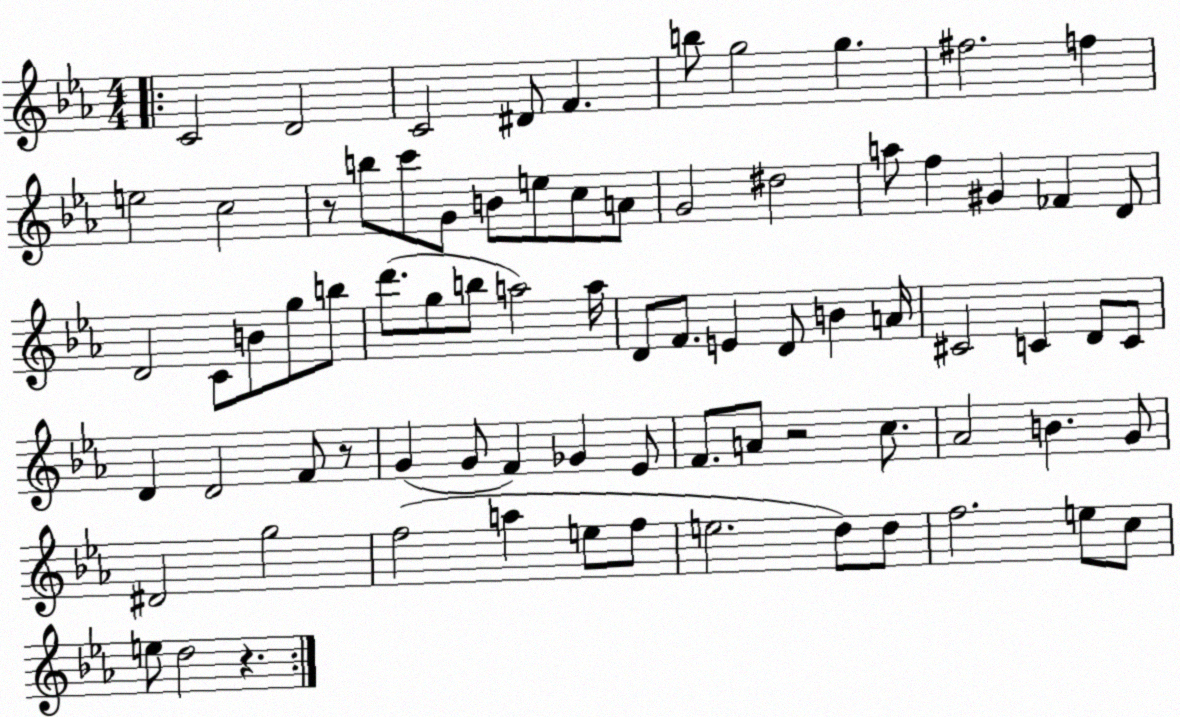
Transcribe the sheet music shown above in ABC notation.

X:1
T:
M:4/4
L:1/8
K:Eb
|: C4 D4 | C4 ^D F3 | =b g4 g3 | ^f6 =f2 |
=e4 c4 | z =b c' G =B =e c =A | G4 ^d4 | =a f2 ^G2 _F2 D |
D4 C =B g =b | (d'3/2 g =b =a4) =a/2 | D F3/2 =E2 D =B2 =A/2 | ^C4 =C2 D =C |
D2 D4 F z | (G2 G F2) _G2 E | F3/2 =A z4 c3/2 | A4 =B3 G |
^D4 g4 | (f4 =a2 =e f | =e6 d) d | f6 =e c |
=e d4 z3 :|